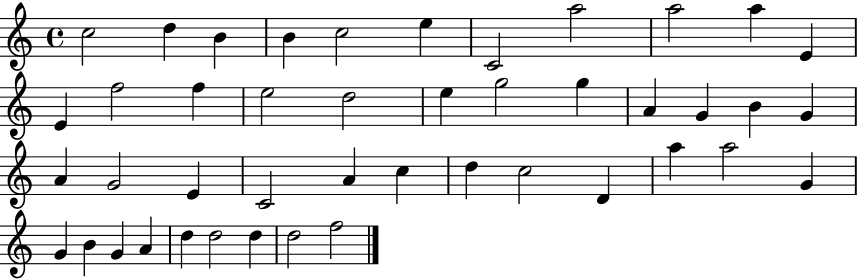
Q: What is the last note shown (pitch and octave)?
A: F5